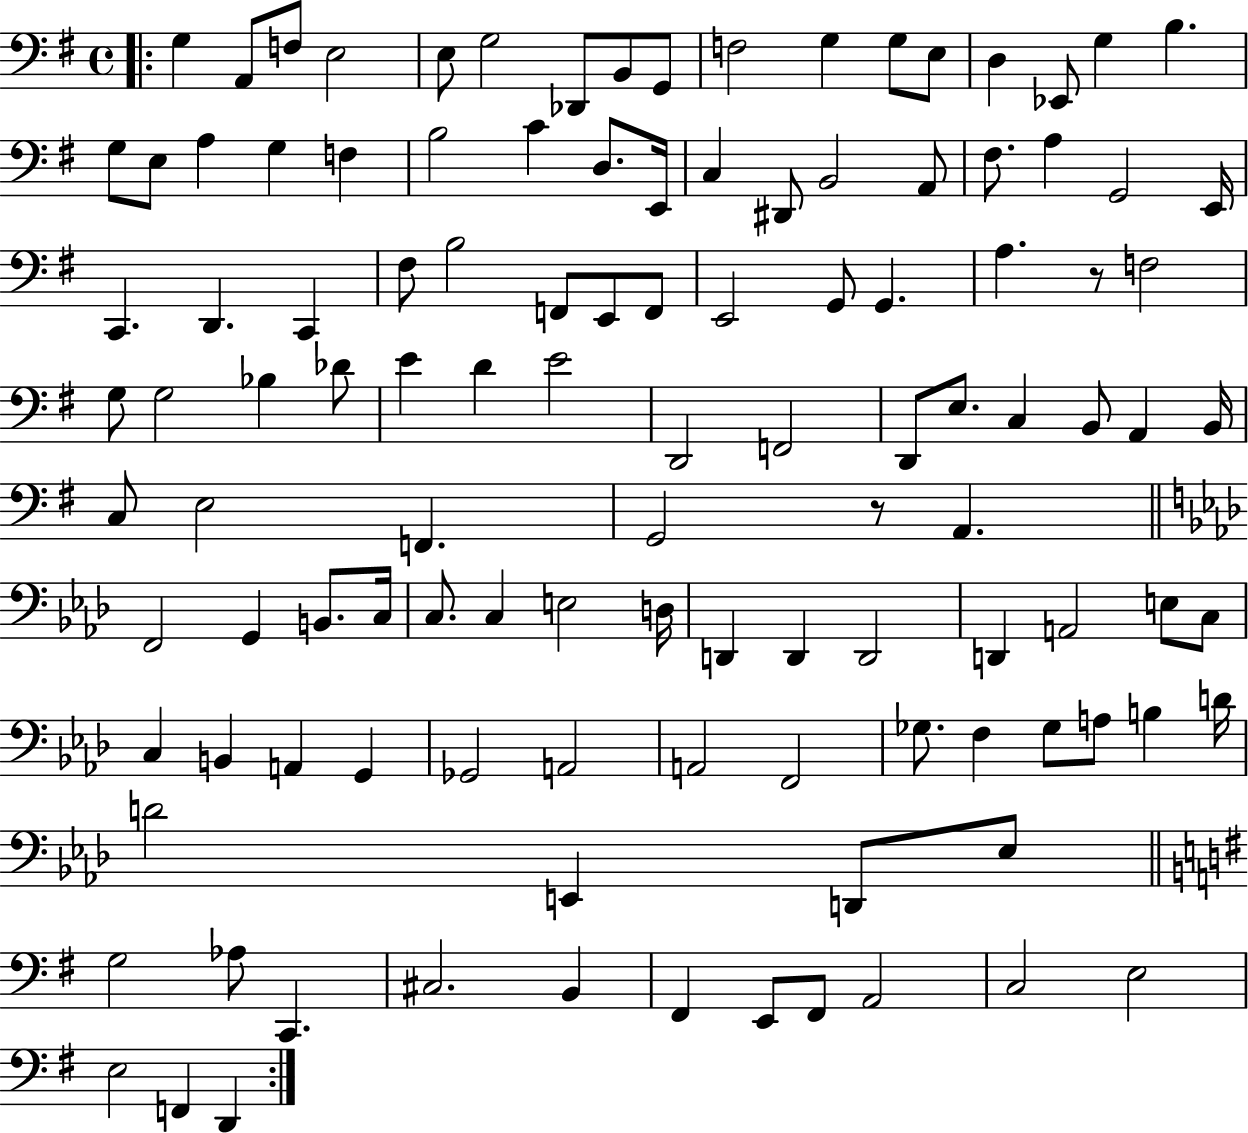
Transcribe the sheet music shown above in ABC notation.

X:1
T:
M:C
L:1/8
K:G clef=bass
|: G,2 A,, =F, E,4 | E, G,4 _D,, B,, G,, | =F,4 G,2 G, E, | D,2 _E,, G,2 B,3 |
G, E, A,2 G,2 =F,2 | B,4 C2 D,3/2 E,,/2 | C,2 ^D,, B,,4 A,, | F,3/2 A,2 G,,4 E,,/2 |
C,,3 D,,3 C,,2 | F, B,4 =F,, E,, =F,, | E,,4 G,, G,,3 | A,3 z =F,4 |
G, G,4 _B,2 _D | E2 D2 E4 | D,,4 =F,,4 | D,, E,3/2 C,2 B,, A,,2 B,,/2 |
C, E,4 =F,,3 | G,,4 z A,,3 ||
K:Ab clef=bass
F,,4 G,,2 =B,,3/2 C,/2 | C,3/2 C,2 =E,4 =D,/2 | =D,,2 =D,,2 =D,,4 | =D,,2 =A,,4 =E, C, |
C,2 =B,,2 =A,,2 G,,2 | _G,,4 =A,,4 | =A,,4 F,,4 | _G,3/2 F,2 _G, =A, =B,2 =D/2 |
=D4 =E,,2 =D,, _E, ||
K:Em clef=bass
G,4 _A, C,,3 | ^C,6 B,,2 | F,,2 E,, F,, A,,4 | C,4 E,4 |
E,4 =F,,2 D,,2 :|